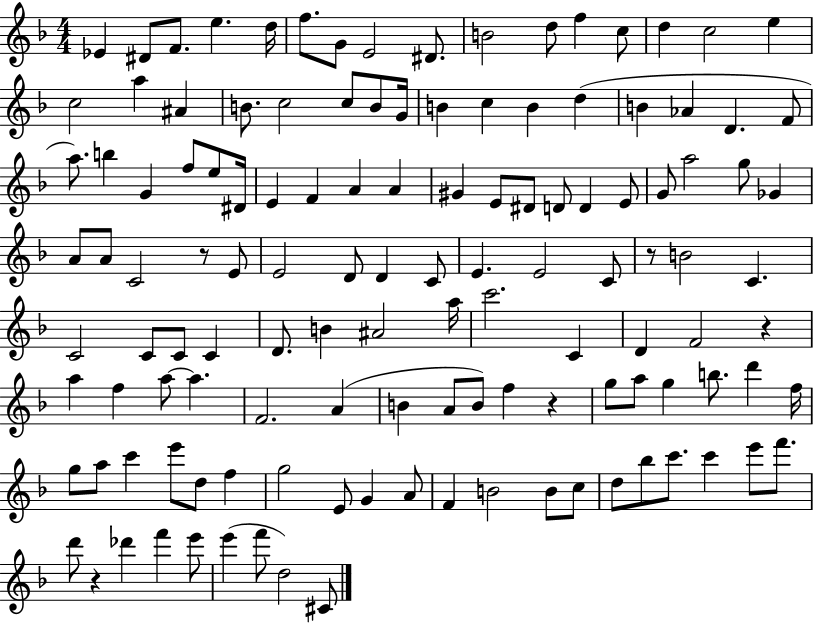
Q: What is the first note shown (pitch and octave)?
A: Eb4